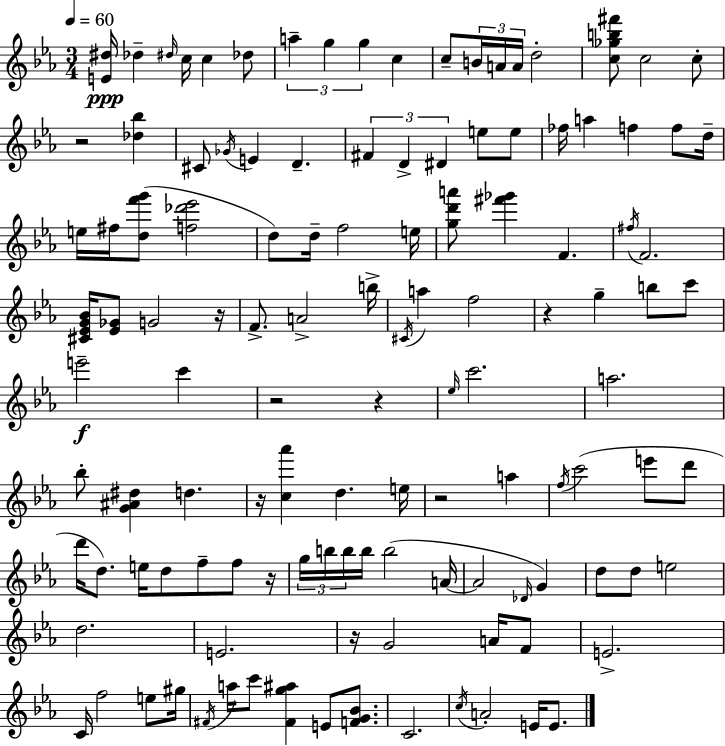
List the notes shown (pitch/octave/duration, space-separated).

[E4,D#5]/s Db5/q {D#5/s} C5/s C5/q Db5/e 3(A5/q G5/q G5/q) C5/q C5/e 3(B4/s A4/s A4/s) D5/h [C5,Gb5,B5,F#6]/e C5/h C5/e R/h [Db5,Bb5]/q C#4/e {Gb4/s} E4/q D4/q. 3(F#4/q D4/q D#4/q) E5/e E5/e Fb5/s A5/q F5/q F5/e D5/s E5/s F#5/s [D5,F6,G6]/e [F5,Db6,Eb6]/h D5/e D5/s F5/h E5/s [G5,D6,A6]/e [F#6,Gb6]/q F4/q. {F#5/s} F4/h. [C#4,Eb4,G4,Bb4]/s [Eb4,Gb4]/e G4/h R/s F4/e. A4/h B5/s {C#4/s} A5/q F5/h R/q G5/q B5/e C6/e E6/h C6/q R/h R/q {Eb5/s} C6/h. A5/h. Bb5/e [G4,A#4,D#5]/q D5/q. R/s [C5,Ab6]/q D5/q. E5/s R/h A5/q {F5/s} C6/h E6/e D6/e D6/s D5/e. E5/s D5/e F5/e F5/e R/s 3(G5/s B5/s B5/s) B5/s B5/h A4/s A4/h {Db4/s} G4/q D5/e D5/e E5/h D5/h. E4/h. R/s G4/h A4/s F4/e E4/h. C4/s F5/h E5/e G#5/s {F#4/s} A5/s C6/e [F#4,G5,A#5]/q E4/e [F4,G4,Bb4]/e. C4/h. {C5/s} A4/h E4/s E4/e.